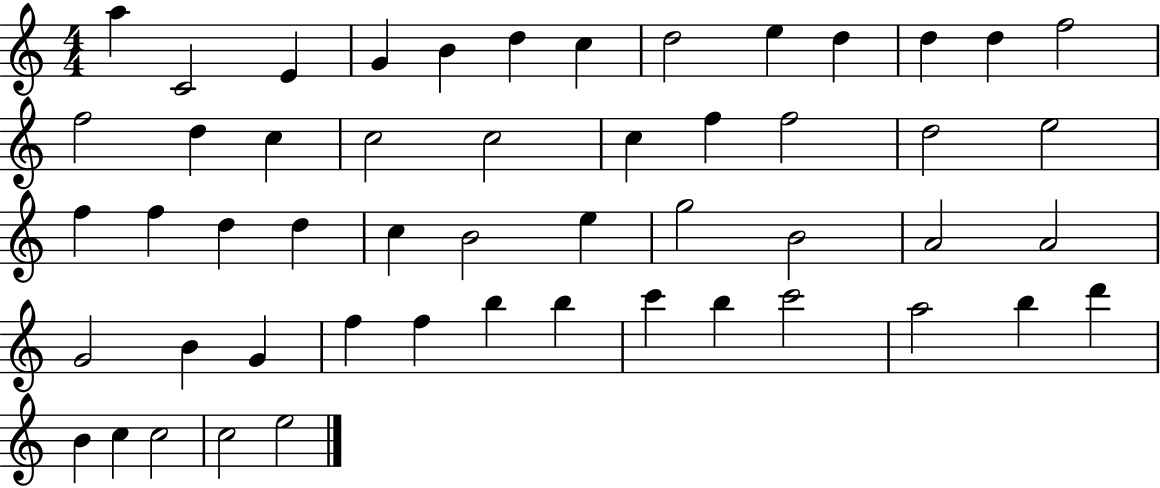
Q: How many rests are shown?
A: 0